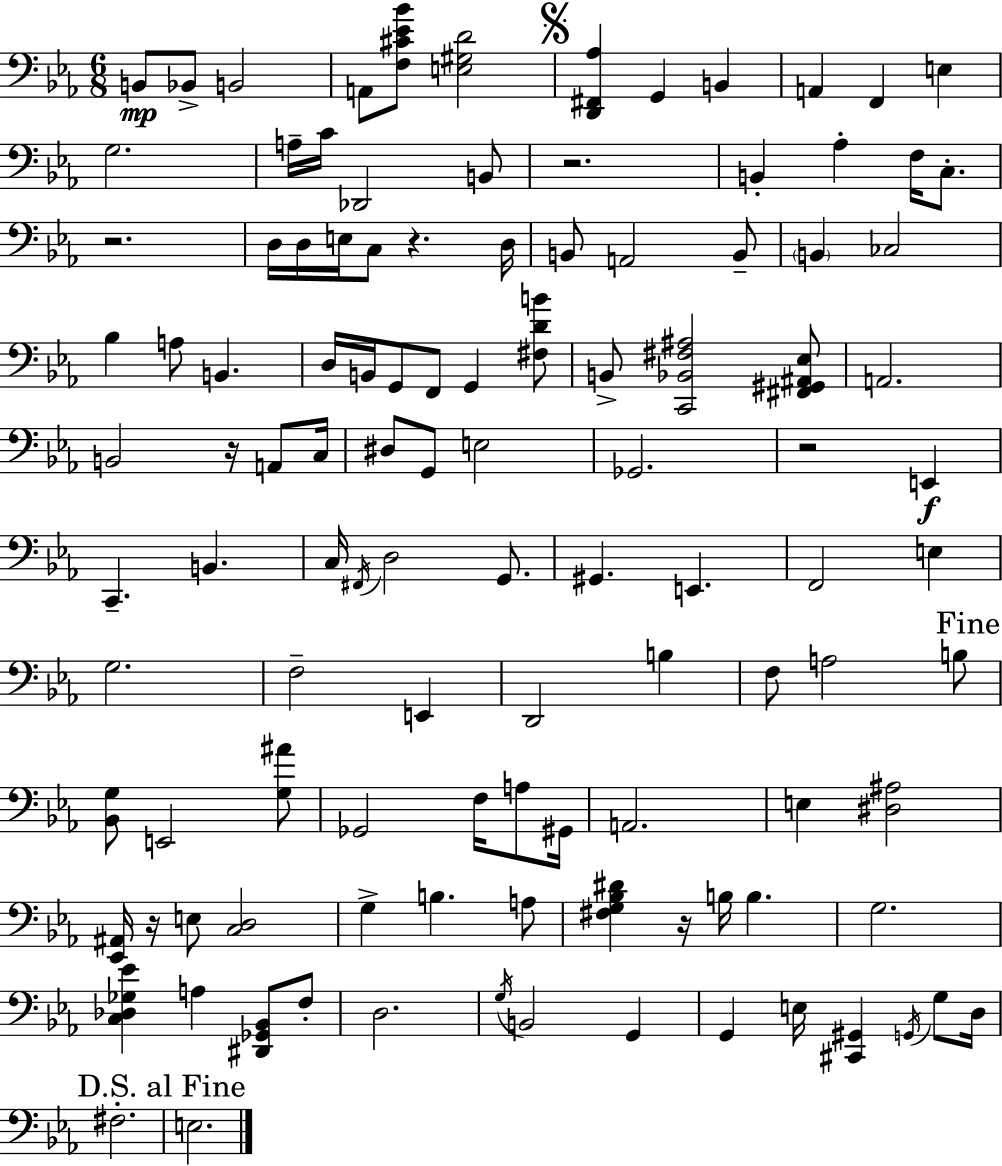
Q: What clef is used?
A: bass